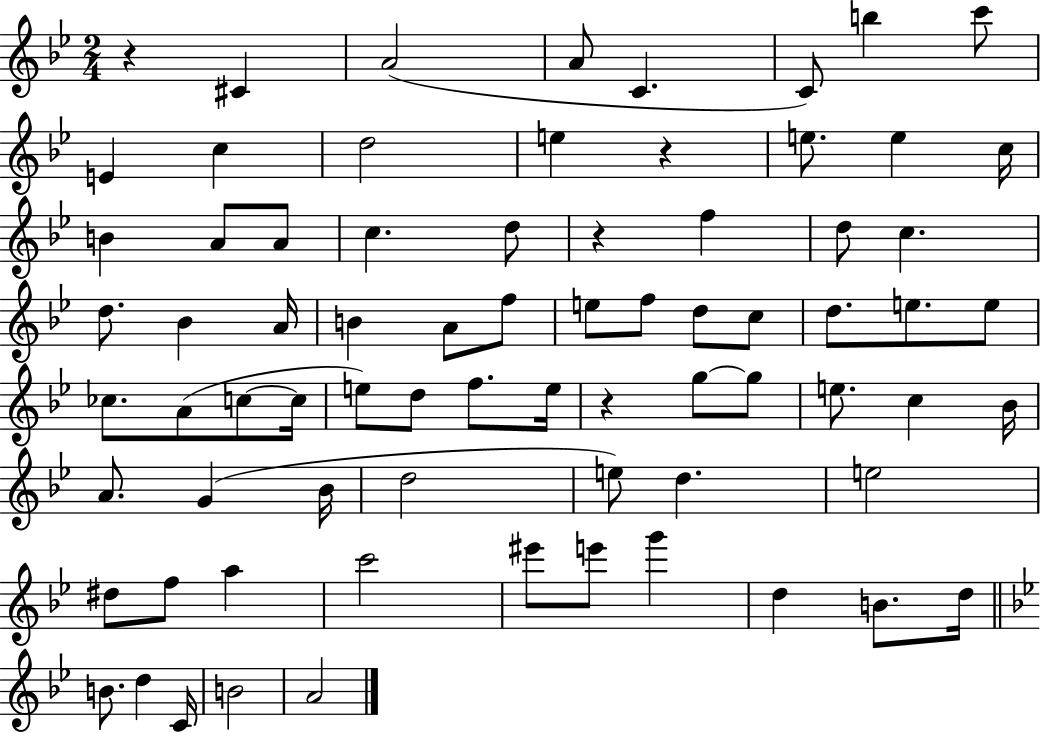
R/q C#4/q A4/h A4/e C4/q. C4/e B5/q C6/e E4/q C5/q D5/h E5/q R/q E5/e. E5/q C5/s B4/q A4/e A4/e C5/q. D5/e R/q F5/q D5/e C5/q. D5/e. Bb4/q A4/s B4/q A4/e F5/e E5/e F5/e D5/e C5/e D5/e. E5/e. E5/e Cb5/e. A4/e C5/e C5/s E5/e D5/e F5/e. E5/s R/q G5/e G5/e E5/e. C5/q Bb4/s A4/e. G4/q Bb4/s D5/h E5/e D5/q. E5/h D#5/e F5/e A5/q C6/h E#6/e E6/e G6/q D5/q B4/e. D5/s B4/e. D5/q C4/s B4/h A4/h